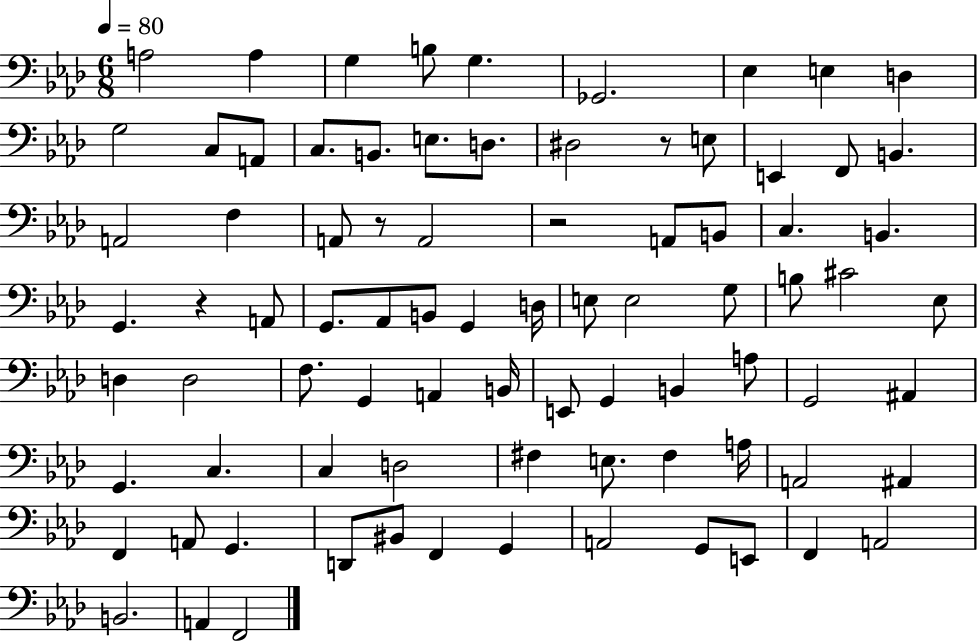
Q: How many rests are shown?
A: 4